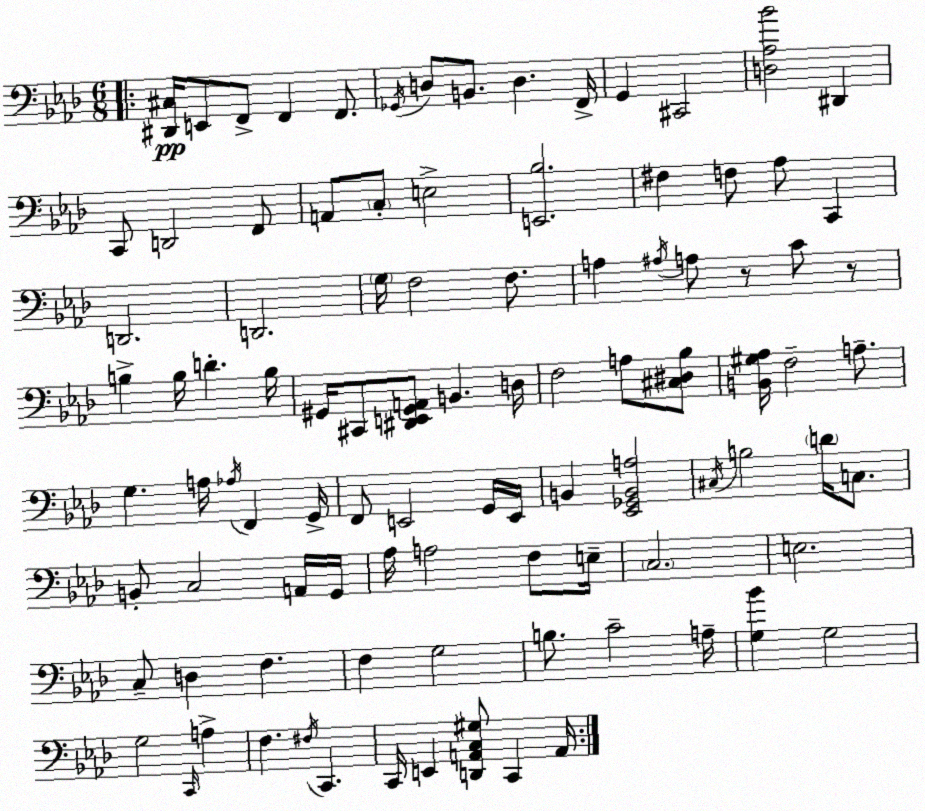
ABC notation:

X:1
T:
M:6/8
L:1/8
K:Fm clef=bass
|: !pp![^D,,^C,]/2 =E,, !accent!F,, F,,2 F,,3/2 | {/_G,,/2} =D, =B,,3/2 =D,3 !accent!F,,/2 | G,,2 ^C,,4 | [=D,A,B]4 ^D,,2 |
C,, =D,,4 F,, | =A,, .C, !accent!=E,4 | [=E,,B,]6 | ^F,2 =F, A, C,,2 |
=D,,6 | =D,,6 | G,/2 F,4 F,3/2 | =A,2 {/^A,/2} =A, z C z |
!accent!=B,2 =B,/2 .=D3 =B,/2 | ^G,,/2 ^C,, [^D,,=E,,^G,,=A,,] =B,,3 =D,/2 | F,4 =A, [^C,^D,B,] | [=B,,^G,A,]/2 !tenuto!F,4 !tenuto!=A,3/2 |
G,3 =A,/2 {/_A,/2} F,,2 !accent!G,,/2 | F,, =E,,4 G,,/2 =E,,/2 | =B,,2 [E,,_G,,=B,,=A,]4 | {/^C,/2} =B,4 =D/2 =C,3/2 |
.=B,, C,4 =A,,/2 G,,/2 | A,/2 =A,4 F, !tenuto!=E,/2 | C,6 | =E,6 |
!tenuto!C, =D,2 F,3 | F,2 G,4 | =B,3/2 !tenuto!C4 !tenuto!=A,/2 | [G,B]2 G,4 |
G,4 {C,,/2} !accent!=A,2 | F,3 {/^F,/2} C,,3 | C,,/2 =E,,2 [=D,,=A,,C,^G,] C,,2 =A,,/2 :|